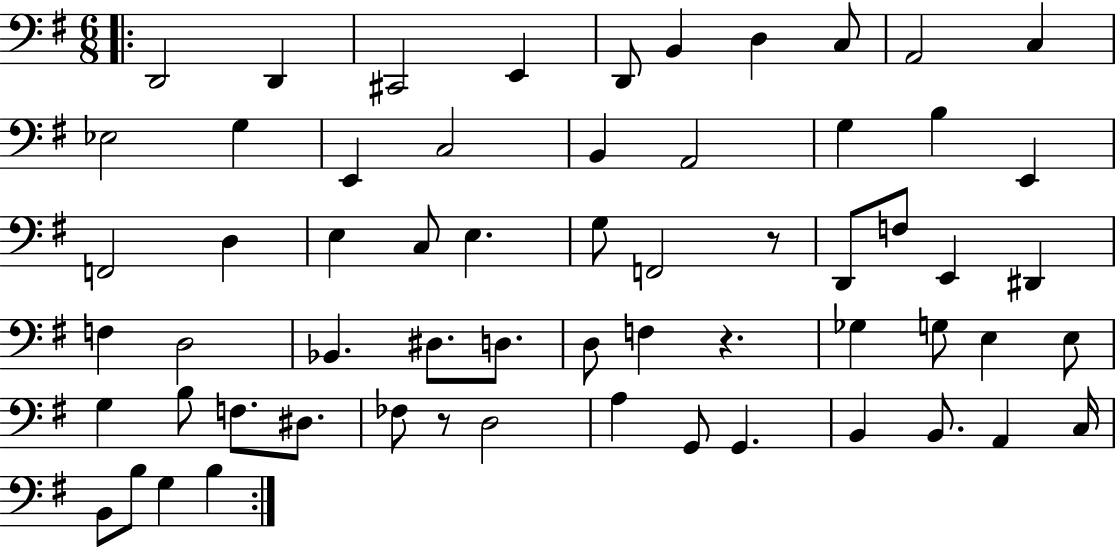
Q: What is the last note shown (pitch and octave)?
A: B3